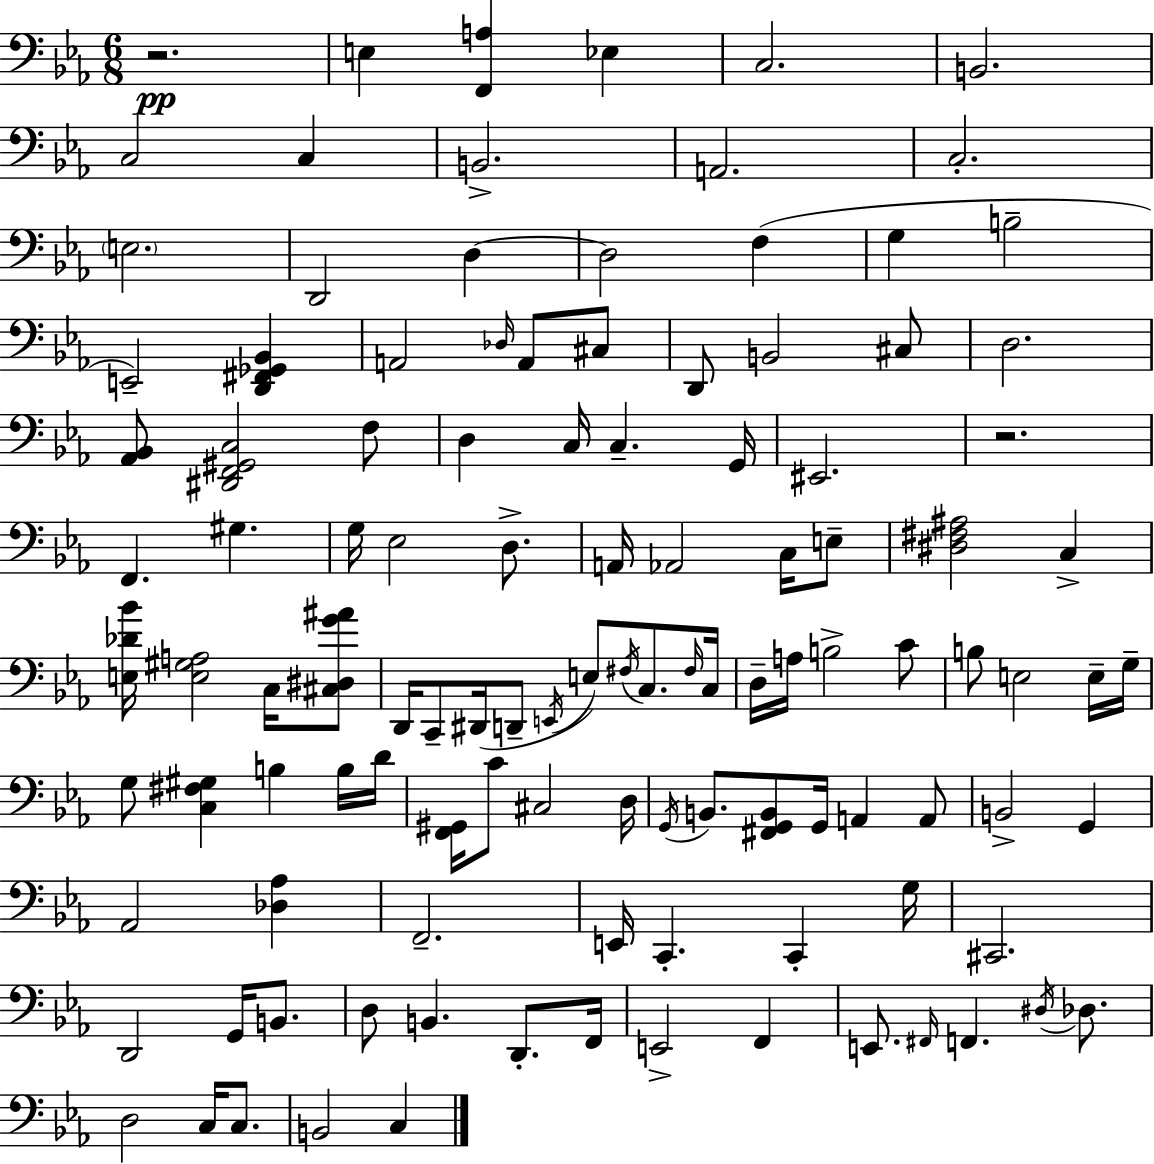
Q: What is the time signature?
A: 6/8